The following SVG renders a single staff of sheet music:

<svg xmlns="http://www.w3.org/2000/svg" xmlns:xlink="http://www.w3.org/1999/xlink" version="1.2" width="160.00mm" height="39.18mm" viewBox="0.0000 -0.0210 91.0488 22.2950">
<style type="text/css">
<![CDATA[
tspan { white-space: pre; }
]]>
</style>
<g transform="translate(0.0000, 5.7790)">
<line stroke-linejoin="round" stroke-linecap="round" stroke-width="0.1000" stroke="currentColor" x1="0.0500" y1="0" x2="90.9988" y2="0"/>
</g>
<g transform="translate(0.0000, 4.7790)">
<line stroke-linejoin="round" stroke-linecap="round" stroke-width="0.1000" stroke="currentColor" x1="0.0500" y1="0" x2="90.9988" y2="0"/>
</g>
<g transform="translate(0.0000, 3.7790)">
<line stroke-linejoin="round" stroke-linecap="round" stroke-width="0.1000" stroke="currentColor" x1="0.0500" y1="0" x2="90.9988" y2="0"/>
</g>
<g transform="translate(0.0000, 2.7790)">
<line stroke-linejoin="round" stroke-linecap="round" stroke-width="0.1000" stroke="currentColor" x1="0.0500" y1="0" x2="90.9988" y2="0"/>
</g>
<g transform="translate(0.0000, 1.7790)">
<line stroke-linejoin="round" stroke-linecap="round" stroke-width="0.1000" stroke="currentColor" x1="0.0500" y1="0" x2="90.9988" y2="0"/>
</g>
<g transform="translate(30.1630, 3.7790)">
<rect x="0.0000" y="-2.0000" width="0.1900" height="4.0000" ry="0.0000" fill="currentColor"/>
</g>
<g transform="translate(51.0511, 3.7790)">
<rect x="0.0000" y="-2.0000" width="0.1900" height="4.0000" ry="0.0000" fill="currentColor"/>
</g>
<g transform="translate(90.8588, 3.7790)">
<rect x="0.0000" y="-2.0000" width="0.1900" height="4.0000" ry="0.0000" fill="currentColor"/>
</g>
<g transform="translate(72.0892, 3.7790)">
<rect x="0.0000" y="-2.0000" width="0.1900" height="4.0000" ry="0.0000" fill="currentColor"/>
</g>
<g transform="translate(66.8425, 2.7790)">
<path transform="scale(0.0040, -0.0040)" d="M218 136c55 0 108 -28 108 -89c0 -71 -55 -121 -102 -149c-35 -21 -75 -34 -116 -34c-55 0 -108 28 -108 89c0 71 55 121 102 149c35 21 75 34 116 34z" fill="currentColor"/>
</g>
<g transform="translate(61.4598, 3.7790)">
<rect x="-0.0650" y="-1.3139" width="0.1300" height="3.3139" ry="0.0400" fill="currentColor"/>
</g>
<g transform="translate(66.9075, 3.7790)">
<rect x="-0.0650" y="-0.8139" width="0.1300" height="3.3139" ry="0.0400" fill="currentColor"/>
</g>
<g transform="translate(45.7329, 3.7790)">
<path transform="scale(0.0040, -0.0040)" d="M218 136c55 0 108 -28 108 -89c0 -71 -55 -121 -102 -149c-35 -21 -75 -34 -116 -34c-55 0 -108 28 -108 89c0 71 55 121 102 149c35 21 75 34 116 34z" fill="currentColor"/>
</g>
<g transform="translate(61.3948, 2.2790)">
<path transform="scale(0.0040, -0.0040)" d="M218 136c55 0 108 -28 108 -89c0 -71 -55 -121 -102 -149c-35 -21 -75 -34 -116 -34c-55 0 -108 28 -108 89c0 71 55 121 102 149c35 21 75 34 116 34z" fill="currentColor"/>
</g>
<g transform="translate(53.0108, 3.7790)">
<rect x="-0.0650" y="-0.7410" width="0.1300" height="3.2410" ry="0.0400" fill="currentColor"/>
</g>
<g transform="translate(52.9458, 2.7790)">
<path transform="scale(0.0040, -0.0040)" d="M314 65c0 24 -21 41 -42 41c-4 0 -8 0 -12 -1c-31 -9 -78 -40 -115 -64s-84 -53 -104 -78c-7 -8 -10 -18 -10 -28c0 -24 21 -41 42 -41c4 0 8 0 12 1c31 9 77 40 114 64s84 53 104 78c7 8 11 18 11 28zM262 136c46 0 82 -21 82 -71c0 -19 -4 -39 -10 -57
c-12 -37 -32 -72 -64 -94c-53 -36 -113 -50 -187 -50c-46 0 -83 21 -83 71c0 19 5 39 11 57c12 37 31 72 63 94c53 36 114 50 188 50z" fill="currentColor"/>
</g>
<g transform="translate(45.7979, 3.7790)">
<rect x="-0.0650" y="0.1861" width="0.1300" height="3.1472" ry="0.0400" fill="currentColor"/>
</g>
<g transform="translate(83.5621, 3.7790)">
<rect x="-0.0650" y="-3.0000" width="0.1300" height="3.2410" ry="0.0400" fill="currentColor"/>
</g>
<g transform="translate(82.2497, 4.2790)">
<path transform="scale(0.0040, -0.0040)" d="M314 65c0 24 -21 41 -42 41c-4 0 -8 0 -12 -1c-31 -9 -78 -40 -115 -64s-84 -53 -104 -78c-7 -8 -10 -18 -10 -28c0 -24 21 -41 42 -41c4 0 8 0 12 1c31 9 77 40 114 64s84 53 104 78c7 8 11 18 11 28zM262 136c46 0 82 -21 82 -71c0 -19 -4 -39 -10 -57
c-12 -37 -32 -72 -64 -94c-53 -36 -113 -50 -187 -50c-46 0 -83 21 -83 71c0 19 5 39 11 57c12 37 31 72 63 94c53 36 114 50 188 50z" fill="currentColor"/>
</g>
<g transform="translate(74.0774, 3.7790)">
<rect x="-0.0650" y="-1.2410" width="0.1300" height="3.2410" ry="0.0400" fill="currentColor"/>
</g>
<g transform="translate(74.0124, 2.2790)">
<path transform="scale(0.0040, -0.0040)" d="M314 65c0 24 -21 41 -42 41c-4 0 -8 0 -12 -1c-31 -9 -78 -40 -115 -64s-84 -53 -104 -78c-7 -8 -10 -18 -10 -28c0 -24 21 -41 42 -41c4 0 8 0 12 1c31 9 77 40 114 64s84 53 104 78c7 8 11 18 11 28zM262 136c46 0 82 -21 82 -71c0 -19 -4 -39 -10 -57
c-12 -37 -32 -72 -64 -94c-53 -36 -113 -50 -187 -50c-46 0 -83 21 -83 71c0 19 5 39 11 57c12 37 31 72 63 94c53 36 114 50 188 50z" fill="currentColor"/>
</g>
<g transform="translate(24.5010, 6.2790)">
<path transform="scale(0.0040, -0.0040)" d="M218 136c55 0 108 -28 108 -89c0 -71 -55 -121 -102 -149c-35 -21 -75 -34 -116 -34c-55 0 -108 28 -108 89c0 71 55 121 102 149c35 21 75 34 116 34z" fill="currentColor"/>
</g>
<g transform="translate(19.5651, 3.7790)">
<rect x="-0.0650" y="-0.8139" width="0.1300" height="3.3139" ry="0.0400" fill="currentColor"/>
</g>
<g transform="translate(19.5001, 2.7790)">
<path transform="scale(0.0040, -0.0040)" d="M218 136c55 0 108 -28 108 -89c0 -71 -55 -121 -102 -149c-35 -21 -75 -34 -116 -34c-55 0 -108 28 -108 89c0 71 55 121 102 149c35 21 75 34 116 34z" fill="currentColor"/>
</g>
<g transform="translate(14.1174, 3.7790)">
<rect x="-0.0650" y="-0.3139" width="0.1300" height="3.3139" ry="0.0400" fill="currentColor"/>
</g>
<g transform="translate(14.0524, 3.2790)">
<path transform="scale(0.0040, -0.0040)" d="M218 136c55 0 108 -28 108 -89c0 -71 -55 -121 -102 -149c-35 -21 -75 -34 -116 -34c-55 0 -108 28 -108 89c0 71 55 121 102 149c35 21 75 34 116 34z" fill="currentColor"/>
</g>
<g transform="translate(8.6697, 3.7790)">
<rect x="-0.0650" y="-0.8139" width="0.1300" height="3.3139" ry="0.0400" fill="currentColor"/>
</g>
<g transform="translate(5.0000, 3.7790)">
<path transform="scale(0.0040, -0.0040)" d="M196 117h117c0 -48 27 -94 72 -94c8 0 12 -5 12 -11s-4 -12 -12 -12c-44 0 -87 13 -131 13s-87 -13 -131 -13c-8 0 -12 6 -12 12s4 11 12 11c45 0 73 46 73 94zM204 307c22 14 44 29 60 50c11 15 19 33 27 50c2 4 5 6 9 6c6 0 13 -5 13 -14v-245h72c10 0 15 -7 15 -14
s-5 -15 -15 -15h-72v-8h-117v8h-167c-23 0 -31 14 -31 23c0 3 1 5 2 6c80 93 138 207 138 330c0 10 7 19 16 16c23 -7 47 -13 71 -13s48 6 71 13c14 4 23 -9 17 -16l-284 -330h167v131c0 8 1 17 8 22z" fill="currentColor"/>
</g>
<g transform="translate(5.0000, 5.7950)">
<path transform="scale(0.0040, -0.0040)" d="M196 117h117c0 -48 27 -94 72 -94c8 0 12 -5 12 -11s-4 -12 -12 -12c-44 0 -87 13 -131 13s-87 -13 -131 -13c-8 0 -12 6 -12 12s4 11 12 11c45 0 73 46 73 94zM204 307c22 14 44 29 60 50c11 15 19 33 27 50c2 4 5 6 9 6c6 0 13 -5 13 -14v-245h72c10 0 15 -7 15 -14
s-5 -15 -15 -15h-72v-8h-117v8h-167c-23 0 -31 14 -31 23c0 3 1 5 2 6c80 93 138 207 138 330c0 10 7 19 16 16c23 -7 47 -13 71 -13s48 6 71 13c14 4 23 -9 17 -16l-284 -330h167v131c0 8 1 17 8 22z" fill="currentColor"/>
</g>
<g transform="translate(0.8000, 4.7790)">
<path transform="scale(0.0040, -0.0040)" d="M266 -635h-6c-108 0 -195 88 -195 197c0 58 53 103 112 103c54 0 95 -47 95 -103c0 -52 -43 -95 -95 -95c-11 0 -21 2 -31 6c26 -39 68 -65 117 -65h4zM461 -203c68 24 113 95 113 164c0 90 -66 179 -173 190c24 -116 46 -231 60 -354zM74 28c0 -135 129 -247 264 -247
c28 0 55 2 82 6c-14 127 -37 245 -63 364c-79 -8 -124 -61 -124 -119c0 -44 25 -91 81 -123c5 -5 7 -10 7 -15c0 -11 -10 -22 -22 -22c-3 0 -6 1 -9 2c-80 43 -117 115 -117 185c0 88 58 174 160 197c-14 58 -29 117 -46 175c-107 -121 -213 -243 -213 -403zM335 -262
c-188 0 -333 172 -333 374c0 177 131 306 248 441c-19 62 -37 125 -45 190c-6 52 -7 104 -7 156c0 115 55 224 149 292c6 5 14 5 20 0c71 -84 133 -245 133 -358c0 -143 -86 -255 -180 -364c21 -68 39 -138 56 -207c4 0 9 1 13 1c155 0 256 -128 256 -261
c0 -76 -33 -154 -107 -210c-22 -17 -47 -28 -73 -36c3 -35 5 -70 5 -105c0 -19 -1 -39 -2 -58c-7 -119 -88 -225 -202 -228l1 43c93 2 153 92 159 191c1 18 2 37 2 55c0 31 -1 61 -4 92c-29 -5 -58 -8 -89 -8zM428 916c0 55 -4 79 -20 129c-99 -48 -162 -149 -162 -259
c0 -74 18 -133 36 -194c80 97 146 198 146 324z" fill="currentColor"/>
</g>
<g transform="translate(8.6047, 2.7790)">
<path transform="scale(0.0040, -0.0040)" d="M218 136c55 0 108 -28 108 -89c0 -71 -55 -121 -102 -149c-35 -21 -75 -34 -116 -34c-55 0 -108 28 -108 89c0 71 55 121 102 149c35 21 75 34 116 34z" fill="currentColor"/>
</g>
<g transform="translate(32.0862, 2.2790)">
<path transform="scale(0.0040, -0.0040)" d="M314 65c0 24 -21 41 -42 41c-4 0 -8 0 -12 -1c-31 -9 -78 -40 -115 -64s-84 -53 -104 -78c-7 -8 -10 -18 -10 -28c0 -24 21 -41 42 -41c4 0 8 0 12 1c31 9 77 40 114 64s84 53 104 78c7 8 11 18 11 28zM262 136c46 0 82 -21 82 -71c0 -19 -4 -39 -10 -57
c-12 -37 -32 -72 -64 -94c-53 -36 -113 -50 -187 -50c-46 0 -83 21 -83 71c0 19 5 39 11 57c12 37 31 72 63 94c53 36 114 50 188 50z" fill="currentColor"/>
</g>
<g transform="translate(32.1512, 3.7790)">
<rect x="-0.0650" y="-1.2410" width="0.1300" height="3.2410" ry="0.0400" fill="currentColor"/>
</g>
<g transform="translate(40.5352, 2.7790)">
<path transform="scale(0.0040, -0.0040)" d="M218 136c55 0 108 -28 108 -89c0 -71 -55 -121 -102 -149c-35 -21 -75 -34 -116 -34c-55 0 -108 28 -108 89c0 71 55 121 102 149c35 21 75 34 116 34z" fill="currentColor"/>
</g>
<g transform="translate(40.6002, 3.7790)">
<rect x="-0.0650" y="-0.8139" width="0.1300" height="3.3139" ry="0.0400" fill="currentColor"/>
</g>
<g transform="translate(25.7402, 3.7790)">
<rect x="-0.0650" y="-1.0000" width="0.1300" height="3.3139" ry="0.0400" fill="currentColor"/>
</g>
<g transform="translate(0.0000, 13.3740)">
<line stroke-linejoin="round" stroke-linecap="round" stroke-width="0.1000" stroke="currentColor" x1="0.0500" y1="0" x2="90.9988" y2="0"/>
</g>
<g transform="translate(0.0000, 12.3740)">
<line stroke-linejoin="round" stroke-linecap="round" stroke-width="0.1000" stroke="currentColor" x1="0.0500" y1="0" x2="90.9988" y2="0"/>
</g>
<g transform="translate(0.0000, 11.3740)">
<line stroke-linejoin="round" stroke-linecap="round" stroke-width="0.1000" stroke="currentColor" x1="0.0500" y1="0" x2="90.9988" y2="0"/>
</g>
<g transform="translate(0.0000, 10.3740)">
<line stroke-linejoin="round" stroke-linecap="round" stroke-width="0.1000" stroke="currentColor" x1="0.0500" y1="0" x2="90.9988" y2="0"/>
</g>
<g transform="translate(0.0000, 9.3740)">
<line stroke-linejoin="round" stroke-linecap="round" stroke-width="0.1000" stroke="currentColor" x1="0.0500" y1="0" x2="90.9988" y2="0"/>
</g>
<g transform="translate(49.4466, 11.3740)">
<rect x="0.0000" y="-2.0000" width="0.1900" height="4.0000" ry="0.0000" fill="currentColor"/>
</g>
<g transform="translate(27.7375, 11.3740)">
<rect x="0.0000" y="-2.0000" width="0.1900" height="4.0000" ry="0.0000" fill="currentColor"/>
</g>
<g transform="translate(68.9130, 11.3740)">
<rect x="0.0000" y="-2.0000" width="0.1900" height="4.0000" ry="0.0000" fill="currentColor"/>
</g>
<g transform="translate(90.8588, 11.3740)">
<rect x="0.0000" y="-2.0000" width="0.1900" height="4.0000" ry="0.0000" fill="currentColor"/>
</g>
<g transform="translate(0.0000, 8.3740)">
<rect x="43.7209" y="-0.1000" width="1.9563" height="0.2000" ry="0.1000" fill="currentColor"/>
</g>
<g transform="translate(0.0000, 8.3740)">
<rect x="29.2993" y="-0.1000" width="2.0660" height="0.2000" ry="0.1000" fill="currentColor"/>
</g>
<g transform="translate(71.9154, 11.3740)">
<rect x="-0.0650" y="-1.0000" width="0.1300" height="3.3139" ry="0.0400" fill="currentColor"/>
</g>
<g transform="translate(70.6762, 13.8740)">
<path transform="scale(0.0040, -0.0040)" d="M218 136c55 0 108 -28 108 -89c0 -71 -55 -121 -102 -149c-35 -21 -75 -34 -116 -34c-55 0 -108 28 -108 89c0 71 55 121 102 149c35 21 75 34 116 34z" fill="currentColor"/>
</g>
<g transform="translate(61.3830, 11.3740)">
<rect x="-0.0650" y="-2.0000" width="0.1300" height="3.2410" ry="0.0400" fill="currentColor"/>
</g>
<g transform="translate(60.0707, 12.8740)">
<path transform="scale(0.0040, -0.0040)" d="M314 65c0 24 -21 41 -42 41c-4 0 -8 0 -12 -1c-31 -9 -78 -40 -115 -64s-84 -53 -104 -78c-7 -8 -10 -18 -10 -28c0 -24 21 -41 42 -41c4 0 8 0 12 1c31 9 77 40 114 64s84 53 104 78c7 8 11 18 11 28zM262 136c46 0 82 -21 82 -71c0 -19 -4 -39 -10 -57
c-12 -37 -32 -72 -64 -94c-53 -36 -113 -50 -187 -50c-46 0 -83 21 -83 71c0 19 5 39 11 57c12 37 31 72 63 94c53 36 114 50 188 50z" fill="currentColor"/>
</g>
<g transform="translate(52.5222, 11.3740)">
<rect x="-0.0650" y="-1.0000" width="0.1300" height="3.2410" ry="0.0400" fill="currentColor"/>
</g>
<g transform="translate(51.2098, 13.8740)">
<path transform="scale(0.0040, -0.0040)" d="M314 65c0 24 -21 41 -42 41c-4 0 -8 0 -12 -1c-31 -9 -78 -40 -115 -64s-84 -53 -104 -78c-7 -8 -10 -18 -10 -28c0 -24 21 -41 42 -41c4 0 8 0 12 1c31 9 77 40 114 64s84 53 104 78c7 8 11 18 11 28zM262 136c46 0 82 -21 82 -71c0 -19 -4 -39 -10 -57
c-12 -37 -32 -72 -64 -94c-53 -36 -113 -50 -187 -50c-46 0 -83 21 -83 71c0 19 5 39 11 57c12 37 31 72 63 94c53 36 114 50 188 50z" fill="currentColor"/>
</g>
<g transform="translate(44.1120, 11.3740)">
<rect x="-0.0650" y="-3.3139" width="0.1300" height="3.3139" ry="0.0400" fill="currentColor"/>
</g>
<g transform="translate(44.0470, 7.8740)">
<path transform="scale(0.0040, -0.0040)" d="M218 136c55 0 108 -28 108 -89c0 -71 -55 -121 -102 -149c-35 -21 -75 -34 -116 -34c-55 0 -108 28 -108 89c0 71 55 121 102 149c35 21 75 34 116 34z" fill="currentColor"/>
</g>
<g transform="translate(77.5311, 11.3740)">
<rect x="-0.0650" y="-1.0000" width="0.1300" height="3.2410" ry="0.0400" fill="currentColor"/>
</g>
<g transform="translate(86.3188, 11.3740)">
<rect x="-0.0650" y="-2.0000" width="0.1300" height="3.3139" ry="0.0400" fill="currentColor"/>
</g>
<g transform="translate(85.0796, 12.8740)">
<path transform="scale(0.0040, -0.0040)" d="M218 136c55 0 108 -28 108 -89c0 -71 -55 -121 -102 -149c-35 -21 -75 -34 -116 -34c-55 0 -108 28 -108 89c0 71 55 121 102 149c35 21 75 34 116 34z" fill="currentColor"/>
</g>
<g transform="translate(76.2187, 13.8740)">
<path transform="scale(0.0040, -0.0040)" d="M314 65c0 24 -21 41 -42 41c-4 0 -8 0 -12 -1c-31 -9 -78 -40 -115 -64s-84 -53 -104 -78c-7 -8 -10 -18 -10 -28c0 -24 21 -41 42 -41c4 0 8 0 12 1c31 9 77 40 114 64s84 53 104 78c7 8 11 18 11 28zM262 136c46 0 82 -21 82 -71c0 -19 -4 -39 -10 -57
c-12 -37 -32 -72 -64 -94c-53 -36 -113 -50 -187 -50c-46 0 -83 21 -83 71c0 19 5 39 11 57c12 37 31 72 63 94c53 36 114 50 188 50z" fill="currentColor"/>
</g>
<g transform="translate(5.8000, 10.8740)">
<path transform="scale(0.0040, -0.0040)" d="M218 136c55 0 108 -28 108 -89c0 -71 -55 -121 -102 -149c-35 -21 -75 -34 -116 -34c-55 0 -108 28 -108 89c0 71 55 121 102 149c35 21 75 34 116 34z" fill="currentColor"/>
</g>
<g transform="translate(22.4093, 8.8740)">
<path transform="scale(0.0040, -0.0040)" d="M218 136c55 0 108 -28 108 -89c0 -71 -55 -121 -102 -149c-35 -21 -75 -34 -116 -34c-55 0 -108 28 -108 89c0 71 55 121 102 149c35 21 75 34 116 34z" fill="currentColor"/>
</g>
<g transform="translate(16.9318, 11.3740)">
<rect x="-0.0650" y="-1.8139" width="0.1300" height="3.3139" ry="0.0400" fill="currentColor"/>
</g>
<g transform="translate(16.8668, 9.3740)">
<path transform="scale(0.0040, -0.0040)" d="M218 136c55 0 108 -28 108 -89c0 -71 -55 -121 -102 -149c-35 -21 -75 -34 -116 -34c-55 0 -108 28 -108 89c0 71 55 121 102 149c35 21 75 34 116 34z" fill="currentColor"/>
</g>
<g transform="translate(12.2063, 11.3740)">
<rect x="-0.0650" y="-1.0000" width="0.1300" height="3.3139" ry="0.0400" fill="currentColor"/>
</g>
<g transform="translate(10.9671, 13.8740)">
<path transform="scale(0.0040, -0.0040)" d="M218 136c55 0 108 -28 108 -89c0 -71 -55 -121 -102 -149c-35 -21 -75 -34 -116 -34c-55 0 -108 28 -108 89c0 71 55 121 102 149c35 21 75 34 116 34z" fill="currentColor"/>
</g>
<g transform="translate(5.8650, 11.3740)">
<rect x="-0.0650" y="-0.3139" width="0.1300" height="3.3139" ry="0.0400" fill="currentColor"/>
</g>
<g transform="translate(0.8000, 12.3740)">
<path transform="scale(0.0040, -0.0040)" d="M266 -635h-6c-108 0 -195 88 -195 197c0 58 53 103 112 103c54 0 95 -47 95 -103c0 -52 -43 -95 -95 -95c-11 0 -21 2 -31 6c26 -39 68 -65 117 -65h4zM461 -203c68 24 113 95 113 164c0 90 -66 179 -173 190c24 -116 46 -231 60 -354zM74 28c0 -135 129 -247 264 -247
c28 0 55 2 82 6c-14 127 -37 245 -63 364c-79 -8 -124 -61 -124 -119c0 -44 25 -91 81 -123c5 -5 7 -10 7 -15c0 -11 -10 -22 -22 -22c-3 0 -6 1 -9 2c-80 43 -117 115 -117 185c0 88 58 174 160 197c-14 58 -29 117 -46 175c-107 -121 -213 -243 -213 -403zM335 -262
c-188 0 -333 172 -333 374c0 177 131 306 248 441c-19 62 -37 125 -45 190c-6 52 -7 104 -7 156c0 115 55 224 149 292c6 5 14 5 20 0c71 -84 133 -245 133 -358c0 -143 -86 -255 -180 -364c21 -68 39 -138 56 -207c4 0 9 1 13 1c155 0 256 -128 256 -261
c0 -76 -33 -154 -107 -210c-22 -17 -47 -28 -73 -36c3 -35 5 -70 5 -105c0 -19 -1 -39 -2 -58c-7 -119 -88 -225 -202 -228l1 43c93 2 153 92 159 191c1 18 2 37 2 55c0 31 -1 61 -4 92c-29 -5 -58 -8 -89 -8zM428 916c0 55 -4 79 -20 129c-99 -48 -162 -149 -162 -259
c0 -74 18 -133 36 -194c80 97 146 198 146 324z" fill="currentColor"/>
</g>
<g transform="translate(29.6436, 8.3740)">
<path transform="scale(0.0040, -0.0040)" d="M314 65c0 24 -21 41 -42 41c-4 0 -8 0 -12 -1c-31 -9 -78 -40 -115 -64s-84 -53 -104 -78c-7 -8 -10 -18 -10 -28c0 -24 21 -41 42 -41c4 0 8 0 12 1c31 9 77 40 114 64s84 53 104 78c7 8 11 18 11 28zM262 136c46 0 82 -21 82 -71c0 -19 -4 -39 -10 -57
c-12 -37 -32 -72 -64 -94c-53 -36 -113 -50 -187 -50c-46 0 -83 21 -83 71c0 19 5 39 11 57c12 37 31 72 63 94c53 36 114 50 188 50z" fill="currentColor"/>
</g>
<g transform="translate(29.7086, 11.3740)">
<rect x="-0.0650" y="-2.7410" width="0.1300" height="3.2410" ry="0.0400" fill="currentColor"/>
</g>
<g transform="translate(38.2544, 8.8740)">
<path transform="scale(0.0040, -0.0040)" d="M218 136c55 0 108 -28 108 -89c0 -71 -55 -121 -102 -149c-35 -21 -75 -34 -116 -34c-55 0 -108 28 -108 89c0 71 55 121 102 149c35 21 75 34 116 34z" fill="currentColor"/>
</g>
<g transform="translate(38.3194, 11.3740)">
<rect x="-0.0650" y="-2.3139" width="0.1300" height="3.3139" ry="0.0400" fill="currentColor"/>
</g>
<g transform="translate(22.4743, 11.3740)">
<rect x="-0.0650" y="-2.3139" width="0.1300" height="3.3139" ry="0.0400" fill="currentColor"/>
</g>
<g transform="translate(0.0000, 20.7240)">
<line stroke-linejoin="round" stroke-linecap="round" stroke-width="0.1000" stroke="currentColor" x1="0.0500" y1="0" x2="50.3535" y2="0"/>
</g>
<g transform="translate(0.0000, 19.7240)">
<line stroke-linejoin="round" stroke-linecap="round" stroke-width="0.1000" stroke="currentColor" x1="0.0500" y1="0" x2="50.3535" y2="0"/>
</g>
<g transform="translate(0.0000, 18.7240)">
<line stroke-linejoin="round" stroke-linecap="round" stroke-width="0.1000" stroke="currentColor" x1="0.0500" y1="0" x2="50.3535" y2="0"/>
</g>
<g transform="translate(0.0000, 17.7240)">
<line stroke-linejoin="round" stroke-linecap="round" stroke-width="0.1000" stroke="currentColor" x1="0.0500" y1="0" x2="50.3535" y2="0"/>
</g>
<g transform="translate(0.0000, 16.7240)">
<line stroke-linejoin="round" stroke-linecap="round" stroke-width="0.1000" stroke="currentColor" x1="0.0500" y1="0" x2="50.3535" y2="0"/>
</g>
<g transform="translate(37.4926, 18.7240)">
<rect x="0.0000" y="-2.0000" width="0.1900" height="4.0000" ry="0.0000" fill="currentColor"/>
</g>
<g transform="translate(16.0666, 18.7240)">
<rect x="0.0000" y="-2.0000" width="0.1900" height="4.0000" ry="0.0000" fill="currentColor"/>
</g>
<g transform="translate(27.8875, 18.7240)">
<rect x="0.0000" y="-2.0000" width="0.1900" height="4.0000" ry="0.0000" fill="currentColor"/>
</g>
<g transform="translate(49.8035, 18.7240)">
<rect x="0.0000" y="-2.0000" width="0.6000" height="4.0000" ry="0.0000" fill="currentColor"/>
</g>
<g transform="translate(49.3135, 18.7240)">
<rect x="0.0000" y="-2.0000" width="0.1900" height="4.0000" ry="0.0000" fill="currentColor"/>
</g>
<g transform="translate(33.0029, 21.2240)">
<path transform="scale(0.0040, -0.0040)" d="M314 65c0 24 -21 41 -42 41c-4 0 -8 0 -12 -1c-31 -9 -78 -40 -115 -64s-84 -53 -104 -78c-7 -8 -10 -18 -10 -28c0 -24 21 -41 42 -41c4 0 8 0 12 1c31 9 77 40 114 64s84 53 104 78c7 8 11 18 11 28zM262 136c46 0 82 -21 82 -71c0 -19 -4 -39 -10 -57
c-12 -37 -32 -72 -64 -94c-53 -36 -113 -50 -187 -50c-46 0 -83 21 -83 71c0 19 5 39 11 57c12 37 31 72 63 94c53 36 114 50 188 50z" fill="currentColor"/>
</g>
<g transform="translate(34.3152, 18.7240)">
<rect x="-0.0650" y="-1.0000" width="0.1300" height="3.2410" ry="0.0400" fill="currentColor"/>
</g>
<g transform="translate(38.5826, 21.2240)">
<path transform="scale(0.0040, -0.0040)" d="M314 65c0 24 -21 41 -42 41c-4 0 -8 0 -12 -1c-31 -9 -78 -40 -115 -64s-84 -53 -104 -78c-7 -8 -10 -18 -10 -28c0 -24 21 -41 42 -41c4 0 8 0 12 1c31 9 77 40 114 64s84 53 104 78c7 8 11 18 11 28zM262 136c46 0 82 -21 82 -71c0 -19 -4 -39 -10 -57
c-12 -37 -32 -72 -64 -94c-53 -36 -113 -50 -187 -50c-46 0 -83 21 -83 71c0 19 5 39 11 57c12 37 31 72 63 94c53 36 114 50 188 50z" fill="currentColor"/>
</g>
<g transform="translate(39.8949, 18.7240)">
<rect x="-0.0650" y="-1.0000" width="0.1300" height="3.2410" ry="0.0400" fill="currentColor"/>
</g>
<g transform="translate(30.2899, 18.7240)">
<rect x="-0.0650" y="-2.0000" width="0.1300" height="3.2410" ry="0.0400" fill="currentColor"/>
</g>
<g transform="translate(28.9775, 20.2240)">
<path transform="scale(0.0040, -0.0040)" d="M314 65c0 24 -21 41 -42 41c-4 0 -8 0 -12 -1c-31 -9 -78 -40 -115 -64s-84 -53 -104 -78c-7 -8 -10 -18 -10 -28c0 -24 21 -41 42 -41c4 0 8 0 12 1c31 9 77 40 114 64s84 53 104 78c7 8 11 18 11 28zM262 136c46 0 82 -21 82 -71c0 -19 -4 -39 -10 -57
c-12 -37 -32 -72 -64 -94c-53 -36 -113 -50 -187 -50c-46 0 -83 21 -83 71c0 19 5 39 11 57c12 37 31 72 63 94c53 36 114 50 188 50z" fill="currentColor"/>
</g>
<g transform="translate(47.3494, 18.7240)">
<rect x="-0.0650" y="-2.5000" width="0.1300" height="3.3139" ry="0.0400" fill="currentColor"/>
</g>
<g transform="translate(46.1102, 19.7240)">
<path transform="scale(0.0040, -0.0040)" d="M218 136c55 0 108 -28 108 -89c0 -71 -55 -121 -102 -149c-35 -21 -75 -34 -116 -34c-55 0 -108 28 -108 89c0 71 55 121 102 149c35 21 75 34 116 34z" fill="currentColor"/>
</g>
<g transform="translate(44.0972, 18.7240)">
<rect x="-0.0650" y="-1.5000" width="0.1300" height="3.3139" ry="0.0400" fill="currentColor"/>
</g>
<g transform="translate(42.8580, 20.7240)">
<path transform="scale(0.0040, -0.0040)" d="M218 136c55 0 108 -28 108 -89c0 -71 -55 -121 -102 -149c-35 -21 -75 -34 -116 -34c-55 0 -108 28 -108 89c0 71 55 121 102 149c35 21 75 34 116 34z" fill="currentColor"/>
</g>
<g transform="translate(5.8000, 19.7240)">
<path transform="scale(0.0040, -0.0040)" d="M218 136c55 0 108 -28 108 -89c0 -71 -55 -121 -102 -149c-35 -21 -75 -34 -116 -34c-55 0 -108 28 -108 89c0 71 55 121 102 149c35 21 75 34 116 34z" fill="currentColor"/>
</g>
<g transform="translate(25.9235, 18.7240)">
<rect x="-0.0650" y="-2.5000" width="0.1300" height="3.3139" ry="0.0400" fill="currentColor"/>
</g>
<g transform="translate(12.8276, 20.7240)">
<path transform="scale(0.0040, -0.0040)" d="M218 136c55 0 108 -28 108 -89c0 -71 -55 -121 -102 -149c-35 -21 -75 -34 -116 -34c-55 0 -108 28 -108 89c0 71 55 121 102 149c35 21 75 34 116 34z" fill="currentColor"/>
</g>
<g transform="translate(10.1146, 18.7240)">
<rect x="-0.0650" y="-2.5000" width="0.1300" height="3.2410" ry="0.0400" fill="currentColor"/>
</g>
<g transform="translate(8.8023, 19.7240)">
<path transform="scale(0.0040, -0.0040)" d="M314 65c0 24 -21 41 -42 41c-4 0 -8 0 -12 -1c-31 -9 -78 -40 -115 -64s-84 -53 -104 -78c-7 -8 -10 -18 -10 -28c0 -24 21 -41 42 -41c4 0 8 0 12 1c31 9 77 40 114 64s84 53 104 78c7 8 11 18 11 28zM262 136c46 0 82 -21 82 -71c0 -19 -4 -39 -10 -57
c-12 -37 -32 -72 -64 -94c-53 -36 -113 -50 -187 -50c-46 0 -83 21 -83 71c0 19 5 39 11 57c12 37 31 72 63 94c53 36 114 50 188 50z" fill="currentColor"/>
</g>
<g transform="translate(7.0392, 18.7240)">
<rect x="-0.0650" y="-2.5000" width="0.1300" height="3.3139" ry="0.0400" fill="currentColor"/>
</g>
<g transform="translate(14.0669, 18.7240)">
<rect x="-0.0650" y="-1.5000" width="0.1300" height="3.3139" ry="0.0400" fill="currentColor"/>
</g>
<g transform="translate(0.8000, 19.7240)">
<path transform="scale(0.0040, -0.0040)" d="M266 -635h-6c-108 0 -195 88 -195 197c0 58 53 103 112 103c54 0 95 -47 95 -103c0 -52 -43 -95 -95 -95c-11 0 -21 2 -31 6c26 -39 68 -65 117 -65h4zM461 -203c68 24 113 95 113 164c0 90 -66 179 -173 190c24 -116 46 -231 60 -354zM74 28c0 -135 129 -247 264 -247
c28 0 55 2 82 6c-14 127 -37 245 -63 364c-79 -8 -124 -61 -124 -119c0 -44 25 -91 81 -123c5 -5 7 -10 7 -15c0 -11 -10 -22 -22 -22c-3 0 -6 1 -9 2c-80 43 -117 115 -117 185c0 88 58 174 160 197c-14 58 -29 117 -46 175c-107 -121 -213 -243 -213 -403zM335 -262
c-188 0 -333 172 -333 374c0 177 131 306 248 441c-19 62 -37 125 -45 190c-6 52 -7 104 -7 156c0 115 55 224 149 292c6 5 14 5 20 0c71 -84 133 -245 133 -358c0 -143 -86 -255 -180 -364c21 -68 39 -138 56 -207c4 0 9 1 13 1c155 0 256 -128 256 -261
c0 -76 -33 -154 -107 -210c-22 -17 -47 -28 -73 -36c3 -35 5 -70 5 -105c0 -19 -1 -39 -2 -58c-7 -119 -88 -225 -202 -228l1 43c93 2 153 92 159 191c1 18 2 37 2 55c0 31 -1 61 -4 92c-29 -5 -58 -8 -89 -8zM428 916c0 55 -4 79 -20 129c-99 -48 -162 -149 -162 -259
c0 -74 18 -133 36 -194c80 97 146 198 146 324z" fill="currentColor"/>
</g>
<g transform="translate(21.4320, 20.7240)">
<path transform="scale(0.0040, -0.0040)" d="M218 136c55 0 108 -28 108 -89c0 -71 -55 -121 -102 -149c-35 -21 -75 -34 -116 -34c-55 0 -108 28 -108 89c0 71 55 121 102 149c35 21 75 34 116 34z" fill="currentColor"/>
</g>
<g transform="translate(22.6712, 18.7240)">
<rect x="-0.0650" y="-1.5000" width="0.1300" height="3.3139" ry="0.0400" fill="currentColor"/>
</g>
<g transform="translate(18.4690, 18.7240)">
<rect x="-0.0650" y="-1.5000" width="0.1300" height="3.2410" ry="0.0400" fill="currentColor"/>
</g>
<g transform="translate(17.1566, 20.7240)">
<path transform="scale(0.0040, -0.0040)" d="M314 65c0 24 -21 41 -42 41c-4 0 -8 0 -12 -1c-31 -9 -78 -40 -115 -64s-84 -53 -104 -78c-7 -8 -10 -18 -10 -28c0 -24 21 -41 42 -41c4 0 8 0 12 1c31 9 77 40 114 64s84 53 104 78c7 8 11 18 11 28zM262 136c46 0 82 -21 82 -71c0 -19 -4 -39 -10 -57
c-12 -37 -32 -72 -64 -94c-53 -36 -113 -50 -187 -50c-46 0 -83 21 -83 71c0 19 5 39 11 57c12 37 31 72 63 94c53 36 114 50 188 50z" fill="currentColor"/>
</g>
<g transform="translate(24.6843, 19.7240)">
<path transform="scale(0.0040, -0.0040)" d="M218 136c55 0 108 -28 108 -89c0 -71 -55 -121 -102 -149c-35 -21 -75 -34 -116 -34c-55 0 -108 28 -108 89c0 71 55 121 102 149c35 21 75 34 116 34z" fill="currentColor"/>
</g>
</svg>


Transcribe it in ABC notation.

X:1
T:
M:4/4
L:1/8
K:C
d2 c2 d2 D2 | e4 d2 B2 | d4 e2 d2 | e4 A4 |
c2 D2 f2 g2 | a4 g2 b2 | D4 F4 | D2 D4 F2 |
G2 G4 E2 | E4 E2 G2 | F4 D4 | D4 E2 G2 |]